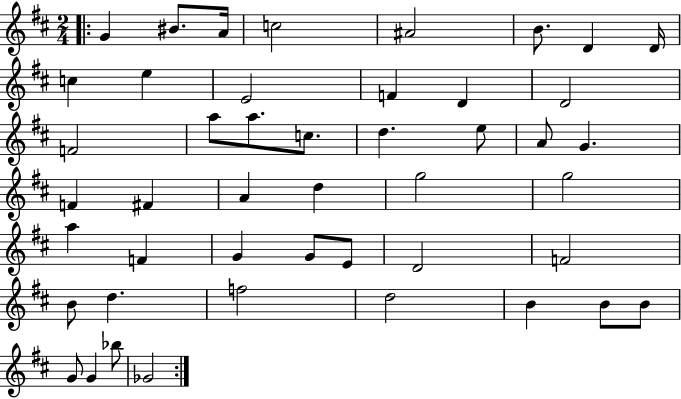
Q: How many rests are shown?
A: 0